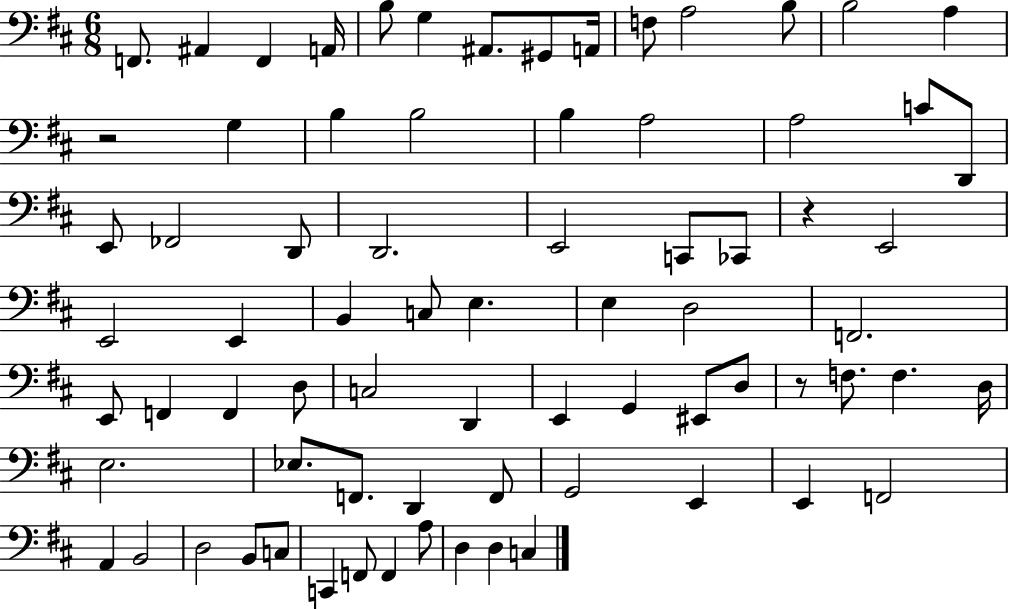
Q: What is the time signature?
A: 6/8